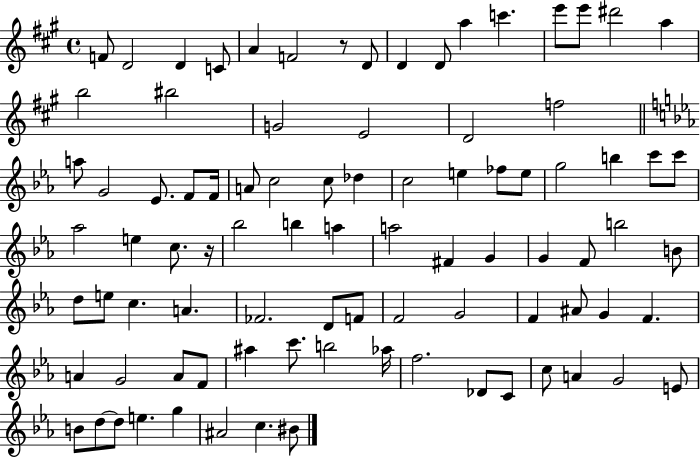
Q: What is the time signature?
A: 4/4